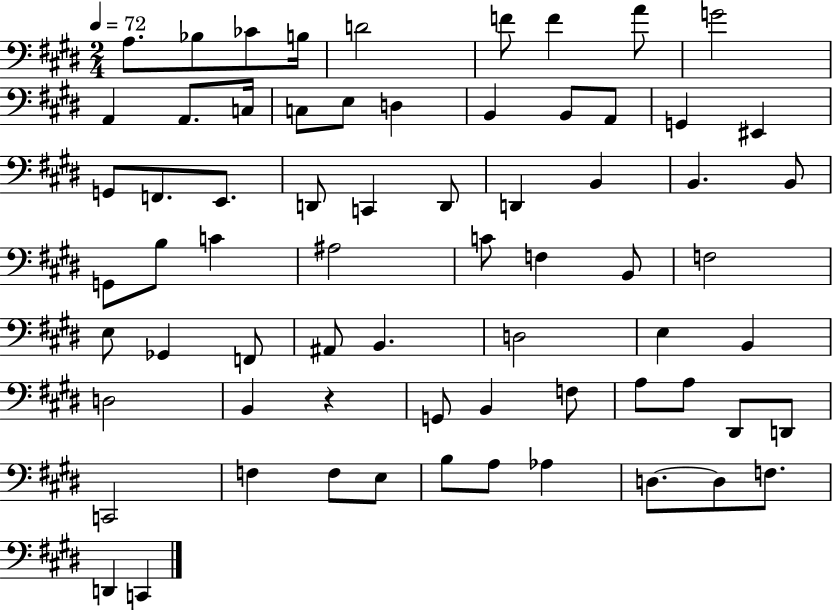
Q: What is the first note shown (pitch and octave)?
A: A3